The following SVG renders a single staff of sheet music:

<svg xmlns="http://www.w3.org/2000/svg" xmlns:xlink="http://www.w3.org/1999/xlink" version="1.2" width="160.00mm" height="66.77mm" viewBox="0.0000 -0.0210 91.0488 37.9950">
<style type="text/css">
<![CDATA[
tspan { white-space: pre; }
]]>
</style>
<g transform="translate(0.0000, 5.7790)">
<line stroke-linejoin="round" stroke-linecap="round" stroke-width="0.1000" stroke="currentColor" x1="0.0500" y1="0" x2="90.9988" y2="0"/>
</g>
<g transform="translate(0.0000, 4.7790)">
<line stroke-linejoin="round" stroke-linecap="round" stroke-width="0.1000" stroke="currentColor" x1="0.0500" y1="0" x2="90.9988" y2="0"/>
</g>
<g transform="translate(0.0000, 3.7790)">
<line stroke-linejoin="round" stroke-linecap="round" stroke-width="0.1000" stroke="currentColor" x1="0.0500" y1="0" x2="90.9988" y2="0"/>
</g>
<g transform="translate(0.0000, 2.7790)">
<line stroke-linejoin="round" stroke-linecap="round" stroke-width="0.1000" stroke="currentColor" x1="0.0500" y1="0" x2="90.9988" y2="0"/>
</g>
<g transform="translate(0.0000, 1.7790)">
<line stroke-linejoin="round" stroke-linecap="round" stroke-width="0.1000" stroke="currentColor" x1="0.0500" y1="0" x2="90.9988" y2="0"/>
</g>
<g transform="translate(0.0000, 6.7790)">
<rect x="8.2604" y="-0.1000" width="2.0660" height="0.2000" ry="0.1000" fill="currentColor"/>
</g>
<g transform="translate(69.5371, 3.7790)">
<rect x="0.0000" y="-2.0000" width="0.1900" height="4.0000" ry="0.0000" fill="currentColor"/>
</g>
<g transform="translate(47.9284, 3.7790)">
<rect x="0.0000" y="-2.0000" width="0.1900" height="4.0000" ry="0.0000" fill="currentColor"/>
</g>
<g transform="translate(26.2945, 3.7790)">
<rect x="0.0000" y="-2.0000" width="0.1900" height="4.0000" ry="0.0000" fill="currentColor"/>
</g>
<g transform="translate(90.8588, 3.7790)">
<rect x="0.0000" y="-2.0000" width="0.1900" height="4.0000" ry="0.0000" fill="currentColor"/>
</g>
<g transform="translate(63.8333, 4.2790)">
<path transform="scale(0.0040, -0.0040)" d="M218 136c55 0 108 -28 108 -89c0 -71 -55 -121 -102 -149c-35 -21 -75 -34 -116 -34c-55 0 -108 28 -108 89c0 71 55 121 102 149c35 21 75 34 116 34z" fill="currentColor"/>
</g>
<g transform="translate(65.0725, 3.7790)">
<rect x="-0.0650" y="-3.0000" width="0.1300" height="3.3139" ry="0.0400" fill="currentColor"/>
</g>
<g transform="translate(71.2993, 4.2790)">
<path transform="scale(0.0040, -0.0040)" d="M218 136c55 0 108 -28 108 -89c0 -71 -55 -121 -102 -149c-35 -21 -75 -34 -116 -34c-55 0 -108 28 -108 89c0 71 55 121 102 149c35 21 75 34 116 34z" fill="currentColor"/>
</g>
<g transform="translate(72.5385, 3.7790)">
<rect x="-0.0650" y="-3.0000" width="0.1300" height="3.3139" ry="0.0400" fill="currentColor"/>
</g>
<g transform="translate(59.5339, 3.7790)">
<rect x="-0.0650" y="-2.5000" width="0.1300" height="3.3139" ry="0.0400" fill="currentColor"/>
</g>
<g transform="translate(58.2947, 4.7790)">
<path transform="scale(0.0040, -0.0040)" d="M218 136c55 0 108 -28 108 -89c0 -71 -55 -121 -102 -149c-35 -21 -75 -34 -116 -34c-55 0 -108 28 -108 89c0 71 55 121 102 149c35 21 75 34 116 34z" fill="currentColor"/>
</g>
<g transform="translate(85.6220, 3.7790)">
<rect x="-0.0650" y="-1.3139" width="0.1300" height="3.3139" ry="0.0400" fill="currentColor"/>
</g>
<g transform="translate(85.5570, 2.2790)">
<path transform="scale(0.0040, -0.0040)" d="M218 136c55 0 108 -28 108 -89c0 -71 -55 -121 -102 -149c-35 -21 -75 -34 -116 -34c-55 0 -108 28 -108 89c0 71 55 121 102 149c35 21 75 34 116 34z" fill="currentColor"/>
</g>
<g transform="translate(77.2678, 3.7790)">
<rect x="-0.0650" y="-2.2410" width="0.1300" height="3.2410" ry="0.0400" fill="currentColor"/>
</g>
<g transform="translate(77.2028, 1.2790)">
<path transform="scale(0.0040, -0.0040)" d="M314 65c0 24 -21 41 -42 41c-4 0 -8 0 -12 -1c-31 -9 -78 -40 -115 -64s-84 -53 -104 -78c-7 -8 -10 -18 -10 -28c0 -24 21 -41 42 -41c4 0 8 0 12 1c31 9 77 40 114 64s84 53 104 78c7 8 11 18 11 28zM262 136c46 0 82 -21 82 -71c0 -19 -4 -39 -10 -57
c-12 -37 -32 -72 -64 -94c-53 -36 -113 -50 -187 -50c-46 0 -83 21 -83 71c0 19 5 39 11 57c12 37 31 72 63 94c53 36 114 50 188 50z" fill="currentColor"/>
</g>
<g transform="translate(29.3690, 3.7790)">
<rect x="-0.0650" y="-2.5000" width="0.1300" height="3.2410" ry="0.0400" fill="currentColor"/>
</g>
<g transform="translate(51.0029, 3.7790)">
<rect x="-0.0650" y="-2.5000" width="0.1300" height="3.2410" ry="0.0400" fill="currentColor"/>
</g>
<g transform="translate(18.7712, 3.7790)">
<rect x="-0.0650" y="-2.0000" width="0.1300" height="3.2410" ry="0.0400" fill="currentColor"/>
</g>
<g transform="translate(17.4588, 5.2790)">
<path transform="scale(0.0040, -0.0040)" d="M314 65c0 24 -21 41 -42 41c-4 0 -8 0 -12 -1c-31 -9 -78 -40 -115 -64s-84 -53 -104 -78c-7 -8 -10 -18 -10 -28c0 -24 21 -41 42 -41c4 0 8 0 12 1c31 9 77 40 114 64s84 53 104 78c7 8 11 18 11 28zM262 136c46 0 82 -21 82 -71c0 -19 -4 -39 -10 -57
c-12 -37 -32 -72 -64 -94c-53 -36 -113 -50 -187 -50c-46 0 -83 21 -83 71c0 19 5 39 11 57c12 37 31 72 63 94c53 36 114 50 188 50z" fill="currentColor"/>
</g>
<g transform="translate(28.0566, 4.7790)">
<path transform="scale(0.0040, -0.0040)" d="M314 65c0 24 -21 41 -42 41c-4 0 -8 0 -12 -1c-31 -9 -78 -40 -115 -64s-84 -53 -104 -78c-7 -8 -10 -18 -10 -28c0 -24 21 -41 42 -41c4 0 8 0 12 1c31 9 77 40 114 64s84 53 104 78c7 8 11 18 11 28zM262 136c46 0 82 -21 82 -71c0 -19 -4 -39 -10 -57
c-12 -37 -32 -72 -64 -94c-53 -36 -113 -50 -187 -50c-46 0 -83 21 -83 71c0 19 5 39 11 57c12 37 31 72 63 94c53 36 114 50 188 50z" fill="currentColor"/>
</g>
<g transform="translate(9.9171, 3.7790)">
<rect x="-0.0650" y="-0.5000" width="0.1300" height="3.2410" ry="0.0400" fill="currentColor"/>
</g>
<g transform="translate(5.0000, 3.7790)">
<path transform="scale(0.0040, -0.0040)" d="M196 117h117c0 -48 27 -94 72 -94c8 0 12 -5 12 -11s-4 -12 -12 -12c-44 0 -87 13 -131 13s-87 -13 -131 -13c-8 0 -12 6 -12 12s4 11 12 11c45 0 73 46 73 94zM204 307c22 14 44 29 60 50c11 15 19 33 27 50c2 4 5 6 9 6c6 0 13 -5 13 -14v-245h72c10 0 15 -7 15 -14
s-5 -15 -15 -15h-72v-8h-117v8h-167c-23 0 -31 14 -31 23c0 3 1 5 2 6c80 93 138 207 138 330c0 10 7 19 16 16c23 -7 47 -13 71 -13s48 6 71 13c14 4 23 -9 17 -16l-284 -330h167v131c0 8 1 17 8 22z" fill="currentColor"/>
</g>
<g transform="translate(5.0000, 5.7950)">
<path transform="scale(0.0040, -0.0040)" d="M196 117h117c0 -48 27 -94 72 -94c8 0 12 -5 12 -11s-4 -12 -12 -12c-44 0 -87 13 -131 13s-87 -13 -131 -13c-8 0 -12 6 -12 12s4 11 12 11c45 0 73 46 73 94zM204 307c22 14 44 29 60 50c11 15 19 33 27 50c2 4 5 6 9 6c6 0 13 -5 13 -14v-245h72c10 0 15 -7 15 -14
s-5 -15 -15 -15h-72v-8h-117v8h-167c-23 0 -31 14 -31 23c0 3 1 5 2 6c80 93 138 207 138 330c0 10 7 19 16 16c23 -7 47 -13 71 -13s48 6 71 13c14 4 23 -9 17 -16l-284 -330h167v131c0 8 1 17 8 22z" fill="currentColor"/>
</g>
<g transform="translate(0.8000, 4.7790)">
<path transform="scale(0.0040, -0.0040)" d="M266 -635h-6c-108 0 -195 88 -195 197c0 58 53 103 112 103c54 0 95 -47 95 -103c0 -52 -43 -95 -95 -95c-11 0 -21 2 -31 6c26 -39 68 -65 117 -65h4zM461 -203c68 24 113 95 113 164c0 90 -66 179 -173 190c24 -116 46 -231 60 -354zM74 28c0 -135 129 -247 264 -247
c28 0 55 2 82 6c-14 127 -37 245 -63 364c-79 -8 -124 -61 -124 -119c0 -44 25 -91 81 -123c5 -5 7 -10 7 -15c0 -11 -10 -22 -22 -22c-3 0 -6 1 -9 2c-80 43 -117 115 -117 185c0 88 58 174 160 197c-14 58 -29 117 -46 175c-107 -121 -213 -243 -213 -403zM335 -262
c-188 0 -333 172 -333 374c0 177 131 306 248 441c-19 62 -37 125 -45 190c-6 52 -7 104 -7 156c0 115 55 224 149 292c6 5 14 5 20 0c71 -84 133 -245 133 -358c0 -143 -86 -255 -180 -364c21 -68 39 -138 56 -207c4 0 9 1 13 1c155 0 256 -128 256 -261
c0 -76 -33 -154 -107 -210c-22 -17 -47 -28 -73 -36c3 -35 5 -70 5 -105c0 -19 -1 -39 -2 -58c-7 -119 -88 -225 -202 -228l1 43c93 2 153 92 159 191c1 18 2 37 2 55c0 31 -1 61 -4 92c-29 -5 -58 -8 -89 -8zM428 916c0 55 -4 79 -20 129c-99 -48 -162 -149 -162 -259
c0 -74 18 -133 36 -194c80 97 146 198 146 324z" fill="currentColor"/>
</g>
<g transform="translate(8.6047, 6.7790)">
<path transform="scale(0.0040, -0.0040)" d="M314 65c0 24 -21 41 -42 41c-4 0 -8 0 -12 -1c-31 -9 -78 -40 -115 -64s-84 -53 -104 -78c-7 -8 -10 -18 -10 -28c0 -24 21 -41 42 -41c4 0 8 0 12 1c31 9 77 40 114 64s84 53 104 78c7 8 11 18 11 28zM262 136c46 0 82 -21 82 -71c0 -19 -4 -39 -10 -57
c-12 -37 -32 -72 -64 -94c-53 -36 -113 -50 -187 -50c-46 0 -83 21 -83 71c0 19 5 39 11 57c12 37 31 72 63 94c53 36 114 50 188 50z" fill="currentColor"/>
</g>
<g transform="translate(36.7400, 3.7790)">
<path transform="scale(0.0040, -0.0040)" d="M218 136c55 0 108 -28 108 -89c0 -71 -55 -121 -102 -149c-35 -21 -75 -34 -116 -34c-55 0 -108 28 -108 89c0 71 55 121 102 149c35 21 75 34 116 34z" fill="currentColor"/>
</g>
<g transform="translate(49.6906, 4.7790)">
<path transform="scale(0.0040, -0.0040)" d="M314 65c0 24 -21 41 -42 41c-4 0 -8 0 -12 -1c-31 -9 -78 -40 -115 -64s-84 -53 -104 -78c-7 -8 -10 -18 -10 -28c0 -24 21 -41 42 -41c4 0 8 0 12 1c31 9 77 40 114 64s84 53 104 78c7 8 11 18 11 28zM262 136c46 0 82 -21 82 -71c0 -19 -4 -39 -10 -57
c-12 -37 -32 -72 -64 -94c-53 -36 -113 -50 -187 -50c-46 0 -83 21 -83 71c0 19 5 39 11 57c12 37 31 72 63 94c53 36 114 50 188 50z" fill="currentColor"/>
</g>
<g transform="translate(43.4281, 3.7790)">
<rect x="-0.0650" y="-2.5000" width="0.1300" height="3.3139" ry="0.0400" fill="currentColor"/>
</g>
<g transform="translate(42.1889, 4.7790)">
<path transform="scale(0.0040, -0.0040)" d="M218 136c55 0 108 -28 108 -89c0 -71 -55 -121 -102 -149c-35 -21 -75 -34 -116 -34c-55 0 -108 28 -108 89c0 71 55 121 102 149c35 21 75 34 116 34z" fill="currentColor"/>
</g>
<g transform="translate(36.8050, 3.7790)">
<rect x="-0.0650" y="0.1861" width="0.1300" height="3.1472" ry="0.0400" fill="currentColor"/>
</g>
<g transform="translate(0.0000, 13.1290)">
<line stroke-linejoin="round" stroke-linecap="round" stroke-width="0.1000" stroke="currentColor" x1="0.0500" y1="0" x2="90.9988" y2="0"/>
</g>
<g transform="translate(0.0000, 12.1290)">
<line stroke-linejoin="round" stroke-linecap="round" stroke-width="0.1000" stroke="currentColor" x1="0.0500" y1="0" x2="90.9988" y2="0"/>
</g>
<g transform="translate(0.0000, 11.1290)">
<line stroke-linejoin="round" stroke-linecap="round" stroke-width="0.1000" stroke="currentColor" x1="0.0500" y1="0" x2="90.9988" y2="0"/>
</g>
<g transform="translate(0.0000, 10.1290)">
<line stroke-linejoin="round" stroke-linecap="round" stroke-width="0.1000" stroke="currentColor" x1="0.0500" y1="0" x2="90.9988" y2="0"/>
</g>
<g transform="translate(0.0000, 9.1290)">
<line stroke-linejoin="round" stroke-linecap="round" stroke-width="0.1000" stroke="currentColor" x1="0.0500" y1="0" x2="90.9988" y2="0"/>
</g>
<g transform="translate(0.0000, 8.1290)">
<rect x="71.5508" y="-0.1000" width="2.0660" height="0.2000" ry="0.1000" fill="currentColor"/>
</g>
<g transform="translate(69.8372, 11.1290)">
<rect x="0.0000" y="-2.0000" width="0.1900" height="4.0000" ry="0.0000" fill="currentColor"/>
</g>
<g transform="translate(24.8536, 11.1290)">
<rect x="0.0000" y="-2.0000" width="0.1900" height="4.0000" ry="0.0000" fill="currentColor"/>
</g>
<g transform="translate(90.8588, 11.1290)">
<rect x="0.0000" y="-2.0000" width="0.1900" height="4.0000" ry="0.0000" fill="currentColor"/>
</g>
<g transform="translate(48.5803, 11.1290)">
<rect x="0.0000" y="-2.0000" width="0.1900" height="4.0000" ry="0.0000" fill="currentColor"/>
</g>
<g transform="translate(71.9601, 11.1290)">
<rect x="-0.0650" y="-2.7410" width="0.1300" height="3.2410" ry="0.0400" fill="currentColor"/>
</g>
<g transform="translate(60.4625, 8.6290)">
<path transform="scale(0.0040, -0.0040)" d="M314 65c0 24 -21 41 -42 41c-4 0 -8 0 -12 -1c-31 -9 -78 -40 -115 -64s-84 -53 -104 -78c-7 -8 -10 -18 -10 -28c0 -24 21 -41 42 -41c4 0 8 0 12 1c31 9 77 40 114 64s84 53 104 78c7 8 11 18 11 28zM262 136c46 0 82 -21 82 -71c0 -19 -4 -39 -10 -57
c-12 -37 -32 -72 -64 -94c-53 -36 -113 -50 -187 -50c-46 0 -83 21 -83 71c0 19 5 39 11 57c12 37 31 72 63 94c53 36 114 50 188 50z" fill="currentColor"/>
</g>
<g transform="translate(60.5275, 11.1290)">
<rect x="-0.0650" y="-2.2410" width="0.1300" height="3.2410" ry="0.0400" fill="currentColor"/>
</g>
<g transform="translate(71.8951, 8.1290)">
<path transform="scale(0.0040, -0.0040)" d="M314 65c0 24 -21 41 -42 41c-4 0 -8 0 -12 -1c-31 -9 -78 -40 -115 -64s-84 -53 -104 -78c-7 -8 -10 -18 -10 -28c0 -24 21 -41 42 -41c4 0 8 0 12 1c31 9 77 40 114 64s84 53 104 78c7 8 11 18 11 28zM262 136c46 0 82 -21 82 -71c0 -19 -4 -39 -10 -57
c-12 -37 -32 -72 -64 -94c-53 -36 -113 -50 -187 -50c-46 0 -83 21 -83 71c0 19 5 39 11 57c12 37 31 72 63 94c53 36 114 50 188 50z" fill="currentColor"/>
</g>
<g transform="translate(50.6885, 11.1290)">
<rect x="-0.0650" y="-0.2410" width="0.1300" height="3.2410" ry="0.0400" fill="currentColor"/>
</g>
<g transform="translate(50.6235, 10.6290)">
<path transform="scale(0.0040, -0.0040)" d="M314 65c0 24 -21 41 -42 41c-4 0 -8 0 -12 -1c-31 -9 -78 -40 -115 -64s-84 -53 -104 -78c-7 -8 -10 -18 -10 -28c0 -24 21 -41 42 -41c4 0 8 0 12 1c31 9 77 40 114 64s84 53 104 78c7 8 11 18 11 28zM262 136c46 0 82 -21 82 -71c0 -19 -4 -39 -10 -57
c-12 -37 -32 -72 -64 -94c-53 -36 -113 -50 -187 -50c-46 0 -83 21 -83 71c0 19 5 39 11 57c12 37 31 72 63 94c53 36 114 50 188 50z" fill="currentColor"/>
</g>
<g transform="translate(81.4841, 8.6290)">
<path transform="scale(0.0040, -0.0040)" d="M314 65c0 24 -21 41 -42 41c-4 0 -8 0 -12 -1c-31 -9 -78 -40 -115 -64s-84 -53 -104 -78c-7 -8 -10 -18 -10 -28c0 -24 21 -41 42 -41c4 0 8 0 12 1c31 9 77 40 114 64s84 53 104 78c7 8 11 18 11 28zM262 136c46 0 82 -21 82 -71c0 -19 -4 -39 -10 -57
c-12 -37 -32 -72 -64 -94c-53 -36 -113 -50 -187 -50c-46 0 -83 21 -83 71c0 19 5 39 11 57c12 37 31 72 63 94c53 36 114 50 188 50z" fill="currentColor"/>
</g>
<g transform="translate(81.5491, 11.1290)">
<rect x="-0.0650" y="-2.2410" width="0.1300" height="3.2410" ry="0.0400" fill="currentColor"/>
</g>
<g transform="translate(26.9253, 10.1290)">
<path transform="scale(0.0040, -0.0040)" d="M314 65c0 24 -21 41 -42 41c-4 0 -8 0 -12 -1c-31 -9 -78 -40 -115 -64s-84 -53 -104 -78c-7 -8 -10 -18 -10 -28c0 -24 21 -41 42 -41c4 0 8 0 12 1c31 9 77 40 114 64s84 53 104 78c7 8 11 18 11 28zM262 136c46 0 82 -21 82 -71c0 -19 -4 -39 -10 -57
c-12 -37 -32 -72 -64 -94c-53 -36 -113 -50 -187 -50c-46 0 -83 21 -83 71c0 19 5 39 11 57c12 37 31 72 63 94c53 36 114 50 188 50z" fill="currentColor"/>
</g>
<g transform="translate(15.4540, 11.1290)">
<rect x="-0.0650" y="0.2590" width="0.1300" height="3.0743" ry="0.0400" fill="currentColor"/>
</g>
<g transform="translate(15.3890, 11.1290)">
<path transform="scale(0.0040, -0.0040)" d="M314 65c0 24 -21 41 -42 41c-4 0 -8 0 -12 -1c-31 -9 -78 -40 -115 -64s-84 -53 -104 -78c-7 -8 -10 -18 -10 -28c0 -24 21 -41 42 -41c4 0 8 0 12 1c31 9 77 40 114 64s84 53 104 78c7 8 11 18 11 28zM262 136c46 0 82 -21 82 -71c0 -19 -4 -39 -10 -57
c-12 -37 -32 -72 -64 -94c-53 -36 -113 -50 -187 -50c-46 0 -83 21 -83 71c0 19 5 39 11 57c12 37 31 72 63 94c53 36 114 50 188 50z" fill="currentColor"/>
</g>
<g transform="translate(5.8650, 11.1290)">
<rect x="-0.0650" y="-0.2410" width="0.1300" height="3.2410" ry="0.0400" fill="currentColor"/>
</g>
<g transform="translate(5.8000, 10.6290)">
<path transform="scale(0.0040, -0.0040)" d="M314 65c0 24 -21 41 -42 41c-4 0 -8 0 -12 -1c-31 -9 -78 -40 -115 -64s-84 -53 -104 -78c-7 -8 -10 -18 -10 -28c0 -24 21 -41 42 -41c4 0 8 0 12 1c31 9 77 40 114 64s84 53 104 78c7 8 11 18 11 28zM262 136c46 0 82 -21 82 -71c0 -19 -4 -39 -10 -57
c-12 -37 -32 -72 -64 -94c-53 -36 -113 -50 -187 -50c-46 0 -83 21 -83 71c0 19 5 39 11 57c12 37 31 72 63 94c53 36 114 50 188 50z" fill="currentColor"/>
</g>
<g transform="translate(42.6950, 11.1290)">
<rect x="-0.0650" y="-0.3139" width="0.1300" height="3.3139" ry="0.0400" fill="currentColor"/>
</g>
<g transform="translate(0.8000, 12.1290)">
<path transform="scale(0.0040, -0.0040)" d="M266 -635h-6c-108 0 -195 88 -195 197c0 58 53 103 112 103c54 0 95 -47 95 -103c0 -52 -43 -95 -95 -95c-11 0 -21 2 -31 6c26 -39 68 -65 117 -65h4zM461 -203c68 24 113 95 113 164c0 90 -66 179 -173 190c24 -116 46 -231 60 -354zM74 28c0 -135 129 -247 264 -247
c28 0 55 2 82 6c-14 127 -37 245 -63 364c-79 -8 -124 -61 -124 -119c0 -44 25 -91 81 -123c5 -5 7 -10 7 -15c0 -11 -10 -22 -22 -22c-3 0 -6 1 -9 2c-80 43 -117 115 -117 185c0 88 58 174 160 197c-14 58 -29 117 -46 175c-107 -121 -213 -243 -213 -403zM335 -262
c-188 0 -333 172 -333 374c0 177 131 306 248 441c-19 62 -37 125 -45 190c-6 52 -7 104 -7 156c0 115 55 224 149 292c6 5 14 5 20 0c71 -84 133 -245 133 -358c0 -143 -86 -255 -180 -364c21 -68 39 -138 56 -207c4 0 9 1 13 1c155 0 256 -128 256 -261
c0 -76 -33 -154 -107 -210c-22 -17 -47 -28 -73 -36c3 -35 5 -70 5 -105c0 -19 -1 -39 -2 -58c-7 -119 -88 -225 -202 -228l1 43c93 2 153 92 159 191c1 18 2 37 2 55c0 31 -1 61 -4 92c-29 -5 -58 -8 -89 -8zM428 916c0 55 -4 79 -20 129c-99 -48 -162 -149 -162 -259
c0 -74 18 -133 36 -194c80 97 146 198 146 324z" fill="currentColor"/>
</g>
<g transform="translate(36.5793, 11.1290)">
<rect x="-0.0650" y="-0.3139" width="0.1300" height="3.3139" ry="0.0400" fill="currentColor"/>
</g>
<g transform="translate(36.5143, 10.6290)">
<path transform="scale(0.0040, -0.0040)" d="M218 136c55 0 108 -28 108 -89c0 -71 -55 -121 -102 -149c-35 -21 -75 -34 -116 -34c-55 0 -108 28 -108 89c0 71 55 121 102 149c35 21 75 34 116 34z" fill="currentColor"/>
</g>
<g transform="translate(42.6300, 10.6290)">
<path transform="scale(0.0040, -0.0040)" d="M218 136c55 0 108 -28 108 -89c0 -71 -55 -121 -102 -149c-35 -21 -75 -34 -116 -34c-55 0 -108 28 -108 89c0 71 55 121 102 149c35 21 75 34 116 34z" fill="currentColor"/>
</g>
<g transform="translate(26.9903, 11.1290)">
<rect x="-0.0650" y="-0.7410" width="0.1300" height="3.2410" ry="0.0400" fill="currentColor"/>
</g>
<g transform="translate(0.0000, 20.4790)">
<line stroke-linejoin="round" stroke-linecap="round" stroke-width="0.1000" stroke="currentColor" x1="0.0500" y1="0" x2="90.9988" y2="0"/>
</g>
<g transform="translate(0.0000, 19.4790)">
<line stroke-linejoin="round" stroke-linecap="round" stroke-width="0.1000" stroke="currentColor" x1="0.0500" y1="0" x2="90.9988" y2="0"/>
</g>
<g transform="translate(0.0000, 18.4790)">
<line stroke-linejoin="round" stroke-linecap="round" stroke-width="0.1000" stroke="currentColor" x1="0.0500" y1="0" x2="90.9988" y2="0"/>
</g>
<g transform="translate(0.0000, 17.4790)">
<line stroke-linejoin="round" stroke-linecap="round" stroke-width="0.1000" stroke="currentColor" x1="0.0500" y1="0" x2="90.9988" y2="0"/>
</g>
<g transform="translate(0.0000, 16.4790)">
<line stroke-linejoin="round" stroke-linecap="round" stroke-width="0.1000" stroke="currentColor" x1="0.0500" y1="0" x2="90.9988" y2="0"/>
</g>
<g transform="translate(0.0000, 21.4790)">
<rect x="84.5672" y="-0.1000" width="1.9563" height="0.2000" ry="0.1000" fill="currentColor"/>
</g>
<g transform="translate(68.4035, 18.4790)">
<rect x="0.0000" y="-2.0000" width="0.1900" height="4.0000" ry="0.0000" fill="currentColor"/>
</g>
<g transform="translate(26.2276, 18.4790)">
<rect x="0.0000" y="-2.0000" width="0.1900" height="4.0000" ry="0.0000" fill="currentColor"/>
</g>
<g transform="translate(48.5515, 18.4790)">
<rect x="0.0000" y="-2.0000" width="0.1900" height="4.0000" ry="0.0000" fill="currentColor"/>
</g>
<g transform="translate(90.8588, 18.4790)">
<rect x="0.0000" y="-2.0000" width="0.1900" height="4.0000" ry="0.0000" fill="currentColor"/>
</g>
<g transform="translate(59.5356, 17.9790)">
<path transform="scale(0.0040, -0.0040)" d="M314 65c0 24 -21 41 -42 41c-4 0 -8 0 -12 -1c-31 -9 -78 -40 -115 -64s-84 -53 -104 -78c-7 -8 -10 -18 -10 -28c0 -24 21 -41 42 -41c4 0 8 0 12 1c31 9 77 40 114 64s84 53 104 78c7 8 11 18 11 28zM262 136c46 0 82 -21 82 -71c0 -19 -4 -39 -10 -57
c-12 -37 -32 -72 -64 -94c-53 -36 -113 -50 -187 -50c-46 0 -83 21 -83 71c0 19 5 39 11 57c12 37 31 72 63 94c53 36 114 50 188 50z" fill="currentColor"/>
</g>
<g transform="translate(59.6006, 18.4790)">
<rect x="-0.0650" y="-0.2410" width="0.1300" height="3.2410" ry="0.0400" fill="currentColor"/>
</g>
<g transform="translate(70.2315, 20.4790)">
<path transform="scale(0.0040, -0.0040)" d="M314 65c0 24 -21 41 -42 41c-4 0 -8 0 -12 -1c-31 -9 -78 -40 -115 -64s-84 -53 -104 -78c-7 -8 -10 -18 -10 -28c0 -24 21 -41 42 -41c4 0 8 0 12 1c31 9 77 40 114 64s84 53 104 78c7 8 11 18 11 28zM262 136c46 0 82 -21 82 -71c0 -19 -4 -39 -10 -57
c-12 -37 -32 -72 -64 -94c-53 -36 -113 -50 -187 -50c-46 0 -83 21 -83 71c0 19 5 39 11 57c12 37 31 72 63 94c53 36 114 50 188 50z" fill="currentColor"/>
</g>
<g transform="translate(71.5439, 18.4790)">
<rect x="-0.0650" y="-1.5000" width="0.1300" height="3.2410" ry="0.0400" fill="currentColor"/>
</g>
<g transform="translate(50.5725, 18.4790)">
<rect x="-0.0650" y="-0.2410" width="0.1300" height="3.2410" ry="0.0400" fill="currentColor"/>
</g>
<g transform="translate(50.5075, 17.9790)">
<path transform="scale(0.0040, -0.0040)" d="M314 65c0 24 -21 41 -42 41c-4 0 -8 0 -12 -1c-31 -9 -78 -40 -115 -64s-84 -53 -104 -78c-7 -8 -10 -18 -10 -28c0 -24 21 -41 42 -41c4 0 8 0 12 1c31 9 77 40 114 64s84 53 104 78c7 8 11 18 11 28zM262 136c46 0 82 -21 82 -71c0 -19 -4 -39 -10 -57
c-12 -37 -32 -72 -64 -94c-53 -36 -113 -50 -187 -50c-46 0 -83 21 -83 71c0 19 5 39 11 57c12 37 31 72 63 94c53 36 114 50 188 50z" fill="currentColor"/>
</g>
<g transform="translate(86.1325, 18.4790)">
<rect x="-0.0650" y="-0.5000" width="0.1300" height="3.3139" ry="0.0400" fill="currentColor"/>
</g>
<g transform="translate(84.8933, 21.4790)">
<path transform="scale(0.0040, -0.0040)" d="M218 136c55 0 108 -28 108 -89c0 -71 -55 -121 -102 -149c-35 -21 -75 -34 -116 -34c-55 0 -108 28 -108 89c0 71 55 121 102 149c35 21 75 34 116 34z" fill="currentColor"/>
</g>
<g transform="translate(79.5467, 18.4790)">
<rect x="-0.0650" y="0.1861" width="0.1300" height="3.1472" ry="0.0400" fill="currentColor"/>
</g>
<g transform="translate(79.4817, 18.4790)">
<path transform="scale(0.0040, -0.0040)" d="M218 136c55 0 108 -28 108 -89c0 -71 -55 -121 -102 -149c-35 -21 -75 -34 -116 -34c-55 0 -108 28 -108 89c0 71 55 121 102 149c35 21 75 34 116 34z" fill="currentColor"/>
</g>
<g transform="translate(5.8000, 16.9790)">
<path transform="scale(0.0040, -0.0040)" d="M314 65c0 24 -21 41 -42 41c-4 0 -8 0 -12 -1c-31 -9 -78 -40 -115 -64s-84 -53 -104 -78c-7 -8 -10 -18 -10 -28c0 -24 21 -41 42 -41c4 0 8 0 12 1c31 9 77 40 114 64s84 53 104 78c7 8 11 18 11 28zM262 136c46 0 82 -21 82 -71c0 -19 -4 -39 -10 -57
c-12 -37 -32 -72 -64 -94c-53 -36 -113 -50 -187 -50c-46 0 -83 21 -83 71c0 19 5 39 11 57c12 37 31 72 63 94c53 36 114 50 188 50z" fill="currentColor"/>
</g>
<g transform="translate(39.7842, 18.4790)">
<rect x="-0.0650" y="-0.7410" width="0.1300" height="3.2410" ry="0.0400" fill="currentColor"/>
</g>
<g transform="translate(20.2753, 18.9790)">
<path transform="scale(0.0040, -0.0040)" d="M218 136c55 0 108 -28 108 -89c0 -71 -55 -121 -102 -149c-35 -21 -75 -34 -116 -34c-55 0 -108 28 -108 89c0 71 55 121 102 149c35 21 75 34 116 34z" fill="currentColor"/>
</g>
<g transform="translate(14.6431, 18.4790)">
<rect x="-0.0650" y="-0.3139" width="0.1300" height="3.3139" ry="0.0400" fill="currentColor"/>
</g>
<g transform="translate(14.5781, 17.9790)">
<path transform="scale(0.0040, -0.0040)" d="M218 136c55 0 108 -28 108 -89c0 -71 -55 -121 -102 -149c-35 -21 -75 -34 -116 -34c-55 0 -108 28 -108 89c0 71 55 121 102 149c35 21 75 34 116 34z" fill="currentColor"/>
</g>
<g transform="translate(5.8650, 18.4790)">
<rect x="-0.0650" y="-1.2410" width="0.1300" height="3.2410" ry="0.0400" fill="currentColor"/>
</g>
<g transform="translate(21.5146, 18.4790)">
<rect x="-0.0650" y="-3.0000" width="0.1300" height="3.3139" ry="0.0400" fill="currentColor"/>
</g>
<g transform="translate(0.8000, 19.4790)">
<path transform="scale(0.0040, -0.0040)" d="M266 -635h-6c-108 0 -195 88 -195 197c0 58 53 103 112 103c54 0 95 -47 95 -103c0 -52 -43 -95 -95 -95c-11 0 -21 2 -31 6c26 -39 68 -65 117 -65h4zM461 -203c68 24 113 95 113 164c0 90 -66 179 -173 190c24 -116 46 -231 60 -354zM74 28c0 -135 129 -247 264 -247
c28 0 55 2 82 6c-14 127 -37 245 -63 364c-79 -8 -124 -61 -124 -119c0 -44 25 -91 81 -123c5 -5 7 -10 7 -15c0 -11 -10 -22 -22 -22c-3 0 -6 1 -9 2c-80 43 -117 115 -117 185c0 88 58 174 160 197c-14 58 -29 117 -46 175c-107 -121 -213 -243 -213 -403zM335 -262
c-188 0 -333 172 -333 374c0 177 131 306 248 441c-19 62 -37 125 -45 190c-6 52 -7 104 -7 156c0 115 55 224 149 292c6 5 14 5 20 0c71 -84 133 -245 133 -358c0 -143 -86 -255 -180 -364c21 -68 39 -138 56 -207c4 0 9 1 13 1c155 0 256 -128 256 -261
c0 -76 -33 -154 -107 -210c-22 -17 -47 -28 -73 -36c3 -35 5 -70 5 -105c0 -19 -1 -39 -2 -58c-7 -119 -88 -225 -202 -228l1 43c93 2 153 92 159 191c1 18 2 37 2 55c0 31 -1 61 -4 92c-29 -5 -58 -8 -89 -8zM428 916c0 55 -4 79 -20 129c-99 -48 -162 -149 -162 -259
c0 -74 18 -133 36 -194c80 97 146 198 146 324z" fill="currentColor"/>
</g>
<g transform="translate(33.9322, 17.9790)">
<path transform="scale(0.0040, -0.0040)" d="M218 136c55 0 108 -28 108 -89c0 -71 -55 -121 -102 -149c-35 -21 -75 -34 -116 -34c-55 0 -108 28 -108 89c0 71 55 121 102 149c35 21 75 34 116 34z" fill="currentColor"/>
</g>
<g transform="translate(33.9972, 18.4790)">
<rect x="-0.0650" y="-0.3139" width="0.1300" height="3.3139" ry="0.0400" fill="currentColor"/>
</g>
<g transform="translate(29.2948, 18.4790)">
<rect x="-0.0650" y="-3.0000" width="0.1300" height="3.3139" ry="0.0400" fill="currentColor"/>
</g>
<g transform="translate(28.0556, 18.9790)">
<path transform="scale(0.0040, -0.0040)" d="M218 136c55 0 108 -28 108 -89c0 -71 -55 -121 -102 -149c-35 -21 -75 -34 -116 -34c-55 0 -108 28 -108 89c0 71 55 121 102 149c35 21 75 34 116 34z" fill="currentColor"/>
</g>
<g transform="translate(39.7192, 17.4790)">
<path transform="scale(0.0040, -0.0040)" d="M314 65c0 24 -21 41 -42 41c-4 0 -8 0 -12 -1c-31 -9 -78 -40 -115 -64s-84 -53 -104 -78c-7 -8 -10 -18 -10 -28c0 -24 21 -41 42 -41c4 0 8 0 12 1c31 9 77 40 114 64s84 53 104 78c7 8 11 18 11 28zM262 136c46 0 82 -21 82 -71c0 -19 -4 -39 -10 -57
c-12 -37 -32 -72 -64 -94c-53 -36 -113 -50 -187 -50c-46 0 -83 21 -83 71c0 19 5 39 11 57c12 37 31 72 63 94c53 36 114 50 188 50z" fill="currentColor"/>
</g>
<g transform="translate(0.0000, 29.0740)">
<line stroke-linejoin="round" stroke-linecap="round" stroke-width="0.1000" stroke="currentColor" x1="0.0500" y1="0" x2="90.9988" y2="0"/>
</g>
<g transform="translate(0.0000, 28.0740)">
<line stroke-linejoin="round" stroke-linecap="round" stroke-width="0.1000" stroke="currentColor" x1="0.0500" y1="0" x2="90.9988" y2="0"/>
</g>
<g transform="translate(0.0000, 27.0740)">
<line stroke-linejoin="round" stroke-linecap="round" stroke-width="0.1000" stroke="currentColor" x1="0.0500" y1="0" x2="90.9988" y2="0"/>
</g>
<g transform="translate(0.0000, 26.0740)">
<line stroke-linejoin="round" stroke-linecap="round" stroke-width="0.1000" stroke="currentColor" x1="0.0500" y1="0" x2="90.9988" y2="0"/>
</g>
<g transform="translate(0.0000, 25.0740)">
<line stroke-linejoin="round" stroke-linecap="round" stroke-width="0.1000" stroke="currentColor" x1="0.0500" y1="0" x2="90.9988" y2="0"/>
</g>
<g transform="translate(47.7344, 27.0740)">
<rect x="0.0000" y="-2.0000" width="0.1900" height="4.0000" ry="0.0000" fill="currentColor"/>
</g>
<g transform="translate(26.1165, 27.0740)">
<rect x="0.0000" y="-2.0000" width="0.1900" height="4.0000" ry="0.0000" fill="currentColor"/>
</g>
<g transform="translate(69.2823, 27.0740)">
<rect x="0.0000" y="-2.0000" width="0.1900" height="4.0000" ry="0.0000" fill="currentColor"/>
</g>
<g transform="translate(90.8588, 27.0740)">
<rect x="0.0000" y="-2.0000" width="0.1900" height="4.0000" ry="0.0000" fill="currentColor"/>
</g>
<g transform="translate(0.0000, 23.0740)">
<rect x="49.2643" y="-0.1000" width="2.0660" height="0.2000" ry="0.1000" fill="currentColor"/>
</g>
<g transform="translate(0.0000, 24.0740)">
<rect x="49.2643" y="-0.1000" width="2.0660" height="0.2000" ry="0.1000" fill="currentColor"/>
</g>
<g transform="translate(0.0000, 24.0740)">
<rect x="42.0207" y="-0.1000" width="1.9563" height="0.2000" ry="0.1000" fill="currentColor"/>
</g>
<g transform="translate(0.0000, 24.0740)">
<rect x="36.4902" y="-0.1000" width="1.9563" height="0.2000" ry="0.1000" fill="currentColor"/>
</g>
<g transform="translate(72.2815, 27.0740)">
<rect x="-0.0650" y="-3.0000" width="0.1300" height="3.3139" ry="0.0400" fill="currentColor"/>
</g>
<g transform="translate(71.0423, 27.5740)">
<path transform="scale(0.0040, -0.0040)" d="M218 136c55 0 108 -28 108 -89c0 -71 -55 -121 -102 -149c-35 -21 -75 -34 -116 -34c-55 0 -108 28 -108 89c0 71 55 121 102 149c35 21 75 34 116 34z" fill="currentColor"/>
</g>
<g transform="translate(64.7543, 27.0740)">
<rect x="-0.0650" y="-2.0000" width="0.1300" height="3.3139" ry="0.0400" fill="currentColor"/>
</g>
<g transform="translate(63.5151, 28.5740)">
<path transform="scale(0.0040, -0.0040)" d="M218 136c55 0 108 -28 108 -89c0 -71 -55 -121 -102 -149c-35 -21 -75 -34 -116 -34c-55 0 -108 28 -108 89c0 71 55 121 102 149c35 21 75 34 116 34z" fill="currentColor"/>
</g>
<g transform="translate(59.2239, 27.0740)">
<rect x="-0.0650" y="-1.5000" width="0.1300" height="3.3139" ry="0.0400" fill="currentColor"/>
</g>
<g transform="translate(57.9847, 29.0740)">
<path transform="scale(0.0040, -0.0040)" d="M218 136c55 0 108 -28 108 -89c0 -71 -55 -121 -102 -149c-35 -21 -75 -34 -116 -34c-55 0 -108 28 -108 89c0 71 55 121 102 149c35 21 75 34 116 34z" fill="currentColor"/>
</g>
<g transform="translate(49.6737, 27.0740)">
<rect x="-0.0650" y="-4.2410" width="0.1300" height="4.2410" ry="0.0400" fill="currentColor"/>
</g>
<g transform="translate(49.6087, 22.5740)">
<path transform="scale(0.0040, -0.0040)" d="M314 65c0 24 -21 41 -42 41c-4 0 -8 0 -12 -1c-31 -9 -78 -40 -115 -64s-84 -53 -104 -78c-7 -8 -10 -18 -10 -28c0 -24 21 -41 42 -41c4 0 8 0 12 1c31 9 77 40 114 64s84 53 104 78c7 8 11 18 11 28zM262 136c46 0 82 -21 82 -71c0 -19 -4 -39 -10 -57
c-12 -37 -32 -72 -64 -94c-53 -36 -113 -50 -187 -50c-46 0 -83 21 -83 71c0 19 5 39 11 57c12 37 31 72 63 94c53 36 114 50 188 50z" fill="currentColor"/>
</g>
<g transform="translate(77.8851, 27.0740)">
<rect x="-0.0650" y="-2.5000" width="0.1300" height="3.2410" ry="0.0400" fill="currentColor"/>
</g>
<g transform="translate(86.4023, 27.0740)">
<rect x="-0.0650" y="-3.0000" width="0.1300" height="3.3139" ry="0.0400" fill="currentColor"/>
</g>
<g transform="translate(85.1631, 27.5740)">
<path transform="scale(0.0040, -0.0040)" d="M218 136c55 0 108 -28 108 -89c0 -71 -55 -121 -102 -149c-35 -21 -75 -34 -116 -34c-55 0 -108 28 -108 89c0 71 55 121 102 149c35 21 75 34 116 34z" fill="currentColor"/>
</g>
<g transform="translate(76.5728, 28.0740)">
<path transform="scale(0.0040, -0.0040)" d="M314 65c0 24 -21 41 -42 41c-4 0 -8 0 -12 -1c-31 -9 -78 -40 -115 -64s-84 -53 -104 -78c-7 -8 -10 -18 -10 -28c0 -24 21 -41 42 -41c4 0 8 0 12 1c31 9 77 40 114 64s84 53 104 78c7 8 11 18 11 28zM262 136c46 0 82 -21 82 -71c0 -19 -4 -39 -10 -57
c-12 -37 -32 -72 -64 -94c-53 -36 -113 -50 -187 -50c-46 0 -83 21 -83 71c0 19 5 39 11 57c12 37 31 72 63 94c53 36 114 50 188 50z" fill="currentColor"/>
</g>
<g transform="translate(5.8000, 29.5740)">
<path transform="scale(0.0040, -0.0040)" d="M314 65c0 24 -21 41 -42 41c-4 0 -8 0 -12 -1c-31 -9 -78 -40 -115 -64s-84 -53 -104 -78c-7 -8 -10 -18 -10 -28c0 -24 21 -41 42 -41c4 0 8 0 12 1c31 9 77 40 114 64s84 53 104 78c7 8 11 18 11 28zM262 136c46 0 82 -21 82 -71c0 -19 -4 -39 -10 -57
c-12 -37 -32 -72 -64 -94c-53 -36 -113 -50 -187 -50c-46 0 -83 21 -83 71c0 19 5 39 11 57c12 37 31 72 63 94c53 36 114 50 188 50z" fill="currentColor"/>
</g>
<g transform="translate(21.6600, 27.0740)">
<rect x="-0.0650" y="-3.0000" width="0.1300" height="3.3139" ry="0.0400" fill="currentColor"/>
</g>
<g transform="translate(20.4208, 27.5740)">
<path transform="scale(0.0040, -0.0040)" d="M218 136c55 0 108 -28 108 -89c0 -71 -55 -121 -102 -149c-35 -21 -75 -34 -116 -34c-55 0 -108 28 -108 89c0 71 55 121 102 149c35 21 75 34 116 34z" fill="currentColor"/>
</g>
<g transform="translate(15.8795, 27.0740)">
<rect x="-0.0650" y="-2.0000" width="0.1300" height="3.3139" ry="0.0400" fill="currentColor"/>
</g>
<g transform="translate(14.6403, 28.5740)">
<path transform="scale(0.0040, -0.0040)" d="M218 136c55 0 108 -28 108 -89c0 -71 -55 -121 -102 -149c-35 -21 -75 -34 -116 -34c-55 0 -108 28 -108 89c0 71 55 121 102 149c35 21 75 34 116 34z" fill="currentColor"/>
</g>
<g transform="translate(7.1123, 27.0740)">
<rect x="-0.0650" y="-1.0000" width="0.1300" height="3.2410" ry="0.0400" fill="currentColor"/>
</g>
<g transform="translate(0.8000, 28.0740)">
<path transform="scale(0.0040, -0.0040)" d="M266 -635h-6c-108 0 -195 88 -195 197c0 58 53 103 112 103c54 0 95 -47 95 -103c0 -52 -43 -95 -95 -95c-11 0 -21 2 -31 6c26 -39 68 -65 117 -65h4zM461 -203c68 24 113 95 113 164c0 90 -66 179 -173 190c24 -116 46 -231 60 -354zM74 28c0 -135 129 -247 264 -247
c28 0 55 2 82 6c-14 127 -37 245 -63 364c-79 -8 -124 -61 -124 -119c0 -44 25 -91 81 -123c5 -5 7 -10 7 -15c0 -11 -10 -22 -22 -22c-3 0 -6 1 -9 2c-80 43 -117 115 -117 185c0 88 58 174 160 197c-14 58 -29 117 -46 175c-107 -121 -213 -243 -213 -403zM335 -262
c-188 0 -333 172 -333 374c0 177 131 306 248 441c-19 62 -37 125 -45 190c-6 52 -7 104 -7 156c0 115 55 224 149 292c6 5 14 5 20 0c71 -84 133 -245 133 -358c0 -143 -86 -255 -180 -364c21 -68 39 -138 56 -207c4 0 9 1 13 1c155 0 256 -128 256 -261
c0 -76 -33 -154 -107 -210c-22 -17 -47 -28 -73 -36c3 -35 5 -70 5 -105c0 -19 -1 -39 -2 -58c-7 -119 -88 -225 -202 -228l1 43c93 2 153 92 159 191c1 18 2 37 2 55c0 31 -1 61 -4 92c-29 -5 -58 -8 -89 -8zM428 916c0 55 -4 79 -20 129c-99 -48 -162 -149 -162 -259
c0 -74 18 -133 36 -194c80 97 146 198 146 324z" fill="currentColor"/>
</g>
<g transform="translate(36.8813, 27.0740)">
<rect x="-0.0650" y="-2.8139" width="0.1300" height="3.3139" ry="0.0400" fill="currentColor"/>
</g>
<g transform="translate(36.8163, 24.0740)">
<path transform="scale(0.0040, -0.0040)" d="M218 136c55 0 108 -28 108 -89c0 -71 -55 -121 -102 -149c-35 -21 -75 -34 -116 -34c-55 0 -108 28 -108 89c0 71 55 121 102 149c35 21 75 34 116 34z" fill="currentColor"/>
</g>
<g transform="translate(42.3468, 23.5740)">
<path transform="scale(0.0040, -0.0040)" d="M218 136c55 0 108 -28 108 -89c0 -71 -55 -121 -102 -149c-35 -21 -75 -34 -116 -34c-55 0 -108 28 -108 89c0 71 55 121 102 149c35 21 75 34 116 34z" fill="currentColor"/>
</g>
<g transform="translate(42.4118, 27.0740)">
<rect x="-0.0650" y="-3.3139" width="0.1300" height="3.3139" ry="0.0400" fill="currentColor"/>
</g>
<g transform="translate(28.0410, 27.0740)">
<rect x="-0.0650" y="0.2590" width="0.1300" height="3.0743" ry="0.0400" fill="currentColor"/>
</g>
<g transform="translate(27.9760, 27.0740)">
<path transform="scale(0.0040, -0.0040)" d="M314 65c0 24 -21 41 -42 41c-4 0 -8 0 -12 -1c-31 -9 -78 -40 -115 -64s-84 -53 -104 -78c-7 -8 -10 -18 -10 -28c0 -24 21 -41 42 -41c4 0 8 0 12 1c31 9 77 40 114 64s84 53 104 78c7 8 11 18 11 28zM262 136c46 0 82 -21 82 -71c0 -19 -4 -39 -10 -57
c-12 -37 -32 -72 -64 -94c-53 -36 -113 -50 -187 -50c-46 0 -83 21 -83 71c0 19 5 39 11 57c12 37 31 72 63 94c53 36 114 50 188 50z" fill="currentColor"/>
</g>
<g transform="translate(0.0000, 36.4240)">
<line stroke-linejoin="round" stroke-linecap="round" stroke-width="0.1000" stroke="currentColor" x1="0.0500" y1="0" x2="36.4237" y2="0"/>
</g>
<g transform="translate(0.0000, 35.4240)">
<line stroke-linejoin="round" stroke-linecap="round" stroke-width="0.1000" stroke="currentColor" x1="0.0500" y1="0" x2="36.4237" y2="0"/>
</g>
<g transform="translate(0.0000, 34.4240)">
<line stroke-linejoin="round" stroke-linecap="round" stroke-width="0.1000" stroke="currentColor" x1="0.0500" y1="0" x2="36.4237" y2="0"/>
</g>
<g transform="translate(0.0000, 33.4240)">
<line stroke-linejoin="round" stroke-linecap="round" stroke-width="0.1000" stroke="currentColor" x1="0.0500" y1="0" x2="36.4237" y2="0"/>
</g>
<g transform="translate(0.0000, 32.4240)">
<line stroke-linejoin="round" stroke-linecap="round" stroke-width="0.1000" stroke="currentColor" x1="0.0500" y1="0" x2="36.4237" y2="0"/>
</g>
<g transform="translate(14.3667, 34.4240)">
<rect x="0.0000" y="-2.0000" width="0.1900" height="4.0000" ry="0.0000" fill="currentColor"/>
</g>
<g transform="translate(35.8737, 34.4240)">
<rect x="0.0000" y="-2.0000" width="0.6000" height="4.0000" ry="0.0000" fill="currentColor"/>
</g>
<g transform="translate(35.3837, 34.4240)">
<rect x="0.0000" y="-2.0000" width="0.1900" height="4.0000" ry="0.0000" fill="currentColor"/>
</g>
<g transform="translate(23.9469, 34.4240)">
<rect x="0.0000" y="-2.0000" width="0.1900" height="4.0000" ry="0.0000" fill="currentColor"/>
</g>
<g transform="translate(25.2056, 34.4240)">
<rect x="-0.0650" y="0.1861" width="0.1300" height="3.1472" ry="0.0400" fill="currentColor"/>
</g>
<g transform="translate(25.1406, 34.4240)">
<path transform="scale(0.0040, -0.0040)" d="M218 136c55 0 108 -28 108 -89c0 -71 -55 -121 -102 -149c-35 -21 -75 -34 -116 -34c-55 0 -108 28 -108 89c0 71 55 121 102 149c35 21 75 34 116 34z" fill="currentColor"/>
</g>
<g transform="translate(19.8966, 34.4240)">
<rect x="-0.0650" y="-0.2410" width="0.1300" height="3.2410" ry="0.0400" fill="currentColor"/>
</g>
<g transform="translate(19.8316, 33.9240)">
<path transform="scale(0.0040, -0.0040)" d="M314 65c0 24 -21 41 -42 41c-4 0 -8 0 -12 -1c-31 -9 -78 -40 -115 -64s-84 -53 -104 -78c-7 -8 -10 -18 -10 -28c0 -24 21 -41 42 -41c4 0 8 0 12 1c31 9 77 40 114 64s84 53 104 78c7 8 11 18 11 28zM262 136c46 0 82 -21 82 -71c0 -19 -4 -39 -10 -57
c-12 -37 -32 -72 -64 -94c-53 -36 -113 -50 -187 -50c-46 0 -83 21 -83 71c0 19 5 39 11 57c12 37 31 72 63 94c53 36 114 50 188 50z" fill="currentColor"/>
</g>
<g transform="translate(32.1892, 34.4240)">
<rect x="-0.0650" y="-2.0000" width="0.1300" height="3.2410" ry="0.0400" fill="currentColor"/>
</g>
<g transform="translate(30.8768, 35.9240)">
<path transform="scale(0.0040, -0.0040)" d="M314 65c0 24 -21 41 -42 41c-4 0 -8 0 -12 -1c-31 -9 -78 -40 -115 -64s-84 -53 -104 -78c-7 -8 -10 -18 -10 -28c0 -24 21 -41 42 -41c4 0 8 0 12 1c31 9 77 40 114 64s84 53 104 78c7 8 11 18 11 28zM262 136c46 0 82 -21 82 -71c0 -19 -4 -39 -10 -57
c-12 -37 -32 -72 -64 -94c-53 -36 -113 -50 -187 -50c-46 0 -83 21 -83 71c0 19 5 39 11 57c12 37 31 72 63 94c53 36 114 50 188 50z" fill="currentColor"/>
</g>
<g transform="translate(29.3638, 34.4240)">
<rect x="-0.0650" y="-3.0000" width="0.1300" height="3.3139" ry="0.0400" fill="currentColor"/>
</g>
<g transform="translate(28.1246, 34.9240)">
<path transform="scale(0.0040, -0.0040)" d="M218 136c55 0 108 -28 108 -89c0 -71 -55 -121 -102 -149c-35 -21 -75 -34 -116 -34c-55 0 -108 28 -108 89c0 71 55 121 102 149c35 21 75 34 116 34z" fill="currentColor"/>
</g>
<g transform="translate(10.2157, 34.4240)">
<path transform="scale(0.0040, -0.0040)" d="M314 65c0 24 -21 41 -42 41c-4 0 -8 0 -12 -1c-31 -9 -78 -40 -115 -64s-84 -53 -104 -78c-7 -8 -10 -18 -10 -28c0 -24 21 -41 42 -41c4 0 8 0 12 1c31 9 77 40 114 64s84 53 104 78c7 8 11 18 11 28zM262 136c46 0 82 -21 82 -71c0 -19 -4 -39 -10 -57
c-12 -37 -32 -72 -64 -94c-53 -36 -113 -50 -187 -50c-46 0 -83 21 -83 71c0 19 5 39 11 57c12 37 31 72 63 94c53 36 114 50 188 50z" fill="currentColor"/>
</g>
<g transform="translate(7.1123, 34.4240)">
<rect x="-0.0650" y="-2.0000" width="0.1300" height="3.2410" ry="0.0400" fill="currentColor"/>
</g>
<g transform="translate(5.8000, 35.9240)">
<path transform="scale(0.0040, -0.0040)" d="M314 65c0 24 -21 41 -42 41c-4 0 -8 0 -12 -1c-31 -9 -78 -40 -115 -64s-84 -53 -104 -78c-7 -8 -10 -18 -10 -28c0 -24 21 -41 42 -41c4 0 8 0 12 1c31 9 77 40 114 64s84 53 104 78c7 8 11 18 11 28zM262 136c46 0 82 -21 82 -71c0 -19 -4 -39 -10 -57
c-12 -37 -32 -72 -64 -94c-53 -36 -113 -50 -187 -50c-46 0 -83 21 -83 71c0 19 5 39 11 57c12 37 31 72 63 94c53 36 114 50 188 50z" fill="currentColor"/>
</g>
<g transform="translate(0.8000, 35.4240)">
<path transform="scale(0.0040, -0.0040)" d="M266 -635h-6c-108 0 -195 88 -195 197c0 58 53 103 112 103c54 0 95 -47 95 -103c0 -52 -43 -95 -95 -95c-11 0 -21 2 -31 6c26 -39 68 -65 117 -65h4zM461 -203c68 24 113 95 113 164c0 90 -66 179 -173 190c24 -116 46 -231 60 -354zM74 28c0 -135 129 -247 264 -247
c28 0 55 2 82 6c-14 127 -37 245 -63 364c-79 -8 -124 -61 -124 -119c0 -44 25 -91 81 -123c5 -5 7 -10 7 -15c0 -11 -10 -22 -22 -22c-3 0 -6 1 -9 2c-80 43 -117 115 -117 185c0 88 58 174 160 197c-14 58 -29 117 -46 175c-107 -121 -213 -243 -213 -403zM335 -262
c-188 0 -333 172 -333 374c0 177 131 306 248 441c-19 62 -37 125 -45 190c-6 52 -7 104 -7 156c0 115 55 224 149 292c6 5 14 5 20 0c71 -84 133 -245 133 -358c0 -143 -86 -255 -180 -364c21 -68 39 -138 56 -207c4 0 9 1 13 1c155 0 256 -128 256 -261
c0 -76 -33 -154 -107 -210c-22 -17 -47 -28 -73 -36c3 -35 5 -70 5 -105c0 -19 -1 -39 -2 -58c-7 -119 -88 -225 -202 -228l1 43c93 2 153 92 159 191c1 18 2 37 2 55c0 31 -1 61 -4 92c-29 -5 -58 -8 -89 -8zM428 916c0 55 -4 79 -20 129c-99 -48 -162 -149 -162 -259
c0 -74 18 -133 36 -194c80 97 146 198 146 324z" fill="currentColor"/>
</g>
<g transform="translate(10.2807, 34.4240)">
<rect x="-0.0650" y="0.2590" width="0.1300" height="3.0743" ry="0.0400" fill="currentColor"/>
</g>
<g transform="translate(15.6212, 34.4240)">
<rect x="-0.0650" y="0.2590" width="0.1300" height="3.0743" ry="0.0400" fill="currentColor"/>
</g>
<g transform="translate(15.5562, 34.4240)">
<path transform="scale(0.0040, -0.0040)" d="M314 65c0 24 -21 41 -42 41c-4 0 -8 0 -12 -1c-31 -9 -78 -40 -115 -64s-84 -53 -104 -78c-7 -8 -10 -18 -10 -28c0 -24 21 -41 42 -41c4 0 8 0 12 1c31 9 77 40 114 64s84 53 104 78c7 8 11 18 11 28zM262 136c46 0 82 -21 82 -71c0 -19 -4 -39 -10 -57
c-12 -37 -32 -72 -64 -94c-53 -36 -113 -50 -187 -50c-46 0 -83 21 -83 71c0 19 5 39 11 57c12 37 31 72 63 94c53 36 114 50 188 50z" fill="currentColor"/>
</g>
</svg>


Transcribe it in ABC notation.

X:1
T:
M:4/4
L:1/8
K:C
C4 F4 | G4 B2 G2 | G4 G2 A2 | A2 g4 e2 |
c4 B4 | d4 c2 c2 | c4 g4 | a4 g4 |
e4 c2 A2 | A2 c2 d4 | c4 c4 | E4 B2 C2 |
D4 F2 A2 | B4 a2 b2 | d'4 E2 F2 | A2 G4 A2 |
F4 B4 | B4 c4 | B2 A2 F4 |]